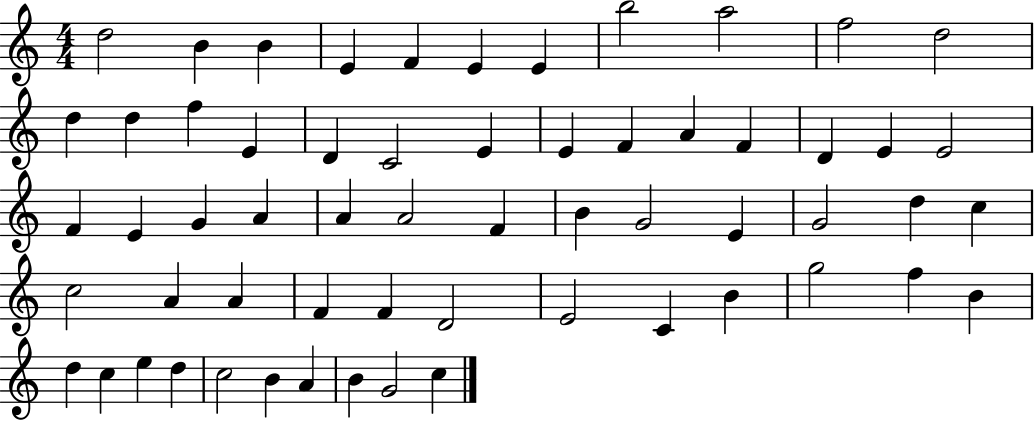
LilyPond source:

{
  \clef treble
  \numericTimeSignature
  \time 4/4
  \key c \major
  d''2 b'4 b'4 | e'4 f'4 e'4 e'4 | b''2 a''2 | f''2 d''2 | \break d''4 d''4 f''4 e'4 | d'4 c'2 e'4 | e'4 f'4 a'4 f'4 | d'4 e'4 e'2 | \break f'4 e'4 g'4 a'4 | a'4 a'2 f'4 | b'4 g'2 e'4 | g'2 d''4 c''4 | \break c''2 a'4 a'4 | f'4 f'4 d'2 | e'2 c'4 b'4 | g''2 f''4 b'4 | \break d''4 c''4 e''4 d''4 | c''2 b'4 a'4 | b'4 g'2 c''4 | \bar "|."
}